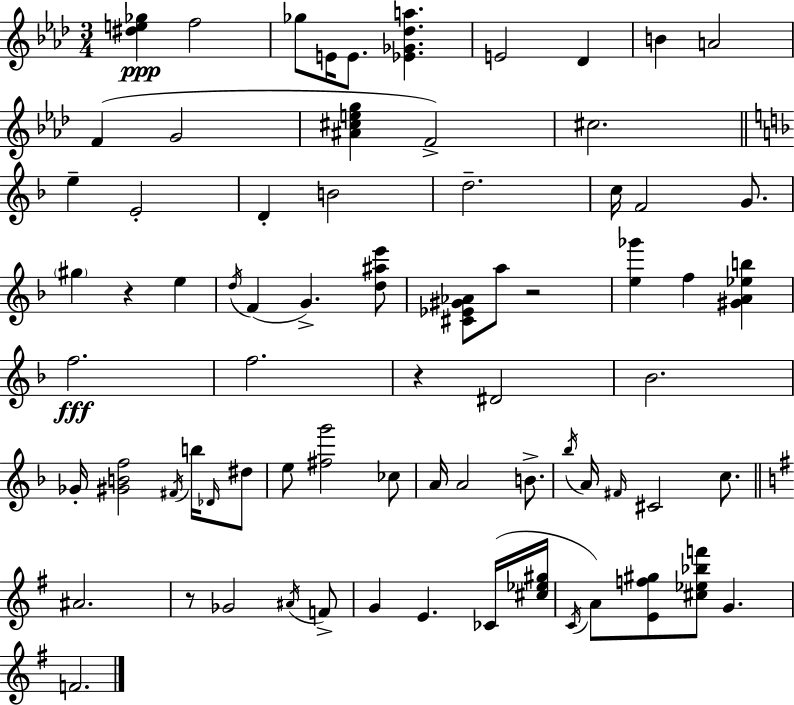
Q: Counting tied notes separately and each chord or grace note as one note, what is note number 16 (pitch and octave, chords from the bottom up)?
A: E5